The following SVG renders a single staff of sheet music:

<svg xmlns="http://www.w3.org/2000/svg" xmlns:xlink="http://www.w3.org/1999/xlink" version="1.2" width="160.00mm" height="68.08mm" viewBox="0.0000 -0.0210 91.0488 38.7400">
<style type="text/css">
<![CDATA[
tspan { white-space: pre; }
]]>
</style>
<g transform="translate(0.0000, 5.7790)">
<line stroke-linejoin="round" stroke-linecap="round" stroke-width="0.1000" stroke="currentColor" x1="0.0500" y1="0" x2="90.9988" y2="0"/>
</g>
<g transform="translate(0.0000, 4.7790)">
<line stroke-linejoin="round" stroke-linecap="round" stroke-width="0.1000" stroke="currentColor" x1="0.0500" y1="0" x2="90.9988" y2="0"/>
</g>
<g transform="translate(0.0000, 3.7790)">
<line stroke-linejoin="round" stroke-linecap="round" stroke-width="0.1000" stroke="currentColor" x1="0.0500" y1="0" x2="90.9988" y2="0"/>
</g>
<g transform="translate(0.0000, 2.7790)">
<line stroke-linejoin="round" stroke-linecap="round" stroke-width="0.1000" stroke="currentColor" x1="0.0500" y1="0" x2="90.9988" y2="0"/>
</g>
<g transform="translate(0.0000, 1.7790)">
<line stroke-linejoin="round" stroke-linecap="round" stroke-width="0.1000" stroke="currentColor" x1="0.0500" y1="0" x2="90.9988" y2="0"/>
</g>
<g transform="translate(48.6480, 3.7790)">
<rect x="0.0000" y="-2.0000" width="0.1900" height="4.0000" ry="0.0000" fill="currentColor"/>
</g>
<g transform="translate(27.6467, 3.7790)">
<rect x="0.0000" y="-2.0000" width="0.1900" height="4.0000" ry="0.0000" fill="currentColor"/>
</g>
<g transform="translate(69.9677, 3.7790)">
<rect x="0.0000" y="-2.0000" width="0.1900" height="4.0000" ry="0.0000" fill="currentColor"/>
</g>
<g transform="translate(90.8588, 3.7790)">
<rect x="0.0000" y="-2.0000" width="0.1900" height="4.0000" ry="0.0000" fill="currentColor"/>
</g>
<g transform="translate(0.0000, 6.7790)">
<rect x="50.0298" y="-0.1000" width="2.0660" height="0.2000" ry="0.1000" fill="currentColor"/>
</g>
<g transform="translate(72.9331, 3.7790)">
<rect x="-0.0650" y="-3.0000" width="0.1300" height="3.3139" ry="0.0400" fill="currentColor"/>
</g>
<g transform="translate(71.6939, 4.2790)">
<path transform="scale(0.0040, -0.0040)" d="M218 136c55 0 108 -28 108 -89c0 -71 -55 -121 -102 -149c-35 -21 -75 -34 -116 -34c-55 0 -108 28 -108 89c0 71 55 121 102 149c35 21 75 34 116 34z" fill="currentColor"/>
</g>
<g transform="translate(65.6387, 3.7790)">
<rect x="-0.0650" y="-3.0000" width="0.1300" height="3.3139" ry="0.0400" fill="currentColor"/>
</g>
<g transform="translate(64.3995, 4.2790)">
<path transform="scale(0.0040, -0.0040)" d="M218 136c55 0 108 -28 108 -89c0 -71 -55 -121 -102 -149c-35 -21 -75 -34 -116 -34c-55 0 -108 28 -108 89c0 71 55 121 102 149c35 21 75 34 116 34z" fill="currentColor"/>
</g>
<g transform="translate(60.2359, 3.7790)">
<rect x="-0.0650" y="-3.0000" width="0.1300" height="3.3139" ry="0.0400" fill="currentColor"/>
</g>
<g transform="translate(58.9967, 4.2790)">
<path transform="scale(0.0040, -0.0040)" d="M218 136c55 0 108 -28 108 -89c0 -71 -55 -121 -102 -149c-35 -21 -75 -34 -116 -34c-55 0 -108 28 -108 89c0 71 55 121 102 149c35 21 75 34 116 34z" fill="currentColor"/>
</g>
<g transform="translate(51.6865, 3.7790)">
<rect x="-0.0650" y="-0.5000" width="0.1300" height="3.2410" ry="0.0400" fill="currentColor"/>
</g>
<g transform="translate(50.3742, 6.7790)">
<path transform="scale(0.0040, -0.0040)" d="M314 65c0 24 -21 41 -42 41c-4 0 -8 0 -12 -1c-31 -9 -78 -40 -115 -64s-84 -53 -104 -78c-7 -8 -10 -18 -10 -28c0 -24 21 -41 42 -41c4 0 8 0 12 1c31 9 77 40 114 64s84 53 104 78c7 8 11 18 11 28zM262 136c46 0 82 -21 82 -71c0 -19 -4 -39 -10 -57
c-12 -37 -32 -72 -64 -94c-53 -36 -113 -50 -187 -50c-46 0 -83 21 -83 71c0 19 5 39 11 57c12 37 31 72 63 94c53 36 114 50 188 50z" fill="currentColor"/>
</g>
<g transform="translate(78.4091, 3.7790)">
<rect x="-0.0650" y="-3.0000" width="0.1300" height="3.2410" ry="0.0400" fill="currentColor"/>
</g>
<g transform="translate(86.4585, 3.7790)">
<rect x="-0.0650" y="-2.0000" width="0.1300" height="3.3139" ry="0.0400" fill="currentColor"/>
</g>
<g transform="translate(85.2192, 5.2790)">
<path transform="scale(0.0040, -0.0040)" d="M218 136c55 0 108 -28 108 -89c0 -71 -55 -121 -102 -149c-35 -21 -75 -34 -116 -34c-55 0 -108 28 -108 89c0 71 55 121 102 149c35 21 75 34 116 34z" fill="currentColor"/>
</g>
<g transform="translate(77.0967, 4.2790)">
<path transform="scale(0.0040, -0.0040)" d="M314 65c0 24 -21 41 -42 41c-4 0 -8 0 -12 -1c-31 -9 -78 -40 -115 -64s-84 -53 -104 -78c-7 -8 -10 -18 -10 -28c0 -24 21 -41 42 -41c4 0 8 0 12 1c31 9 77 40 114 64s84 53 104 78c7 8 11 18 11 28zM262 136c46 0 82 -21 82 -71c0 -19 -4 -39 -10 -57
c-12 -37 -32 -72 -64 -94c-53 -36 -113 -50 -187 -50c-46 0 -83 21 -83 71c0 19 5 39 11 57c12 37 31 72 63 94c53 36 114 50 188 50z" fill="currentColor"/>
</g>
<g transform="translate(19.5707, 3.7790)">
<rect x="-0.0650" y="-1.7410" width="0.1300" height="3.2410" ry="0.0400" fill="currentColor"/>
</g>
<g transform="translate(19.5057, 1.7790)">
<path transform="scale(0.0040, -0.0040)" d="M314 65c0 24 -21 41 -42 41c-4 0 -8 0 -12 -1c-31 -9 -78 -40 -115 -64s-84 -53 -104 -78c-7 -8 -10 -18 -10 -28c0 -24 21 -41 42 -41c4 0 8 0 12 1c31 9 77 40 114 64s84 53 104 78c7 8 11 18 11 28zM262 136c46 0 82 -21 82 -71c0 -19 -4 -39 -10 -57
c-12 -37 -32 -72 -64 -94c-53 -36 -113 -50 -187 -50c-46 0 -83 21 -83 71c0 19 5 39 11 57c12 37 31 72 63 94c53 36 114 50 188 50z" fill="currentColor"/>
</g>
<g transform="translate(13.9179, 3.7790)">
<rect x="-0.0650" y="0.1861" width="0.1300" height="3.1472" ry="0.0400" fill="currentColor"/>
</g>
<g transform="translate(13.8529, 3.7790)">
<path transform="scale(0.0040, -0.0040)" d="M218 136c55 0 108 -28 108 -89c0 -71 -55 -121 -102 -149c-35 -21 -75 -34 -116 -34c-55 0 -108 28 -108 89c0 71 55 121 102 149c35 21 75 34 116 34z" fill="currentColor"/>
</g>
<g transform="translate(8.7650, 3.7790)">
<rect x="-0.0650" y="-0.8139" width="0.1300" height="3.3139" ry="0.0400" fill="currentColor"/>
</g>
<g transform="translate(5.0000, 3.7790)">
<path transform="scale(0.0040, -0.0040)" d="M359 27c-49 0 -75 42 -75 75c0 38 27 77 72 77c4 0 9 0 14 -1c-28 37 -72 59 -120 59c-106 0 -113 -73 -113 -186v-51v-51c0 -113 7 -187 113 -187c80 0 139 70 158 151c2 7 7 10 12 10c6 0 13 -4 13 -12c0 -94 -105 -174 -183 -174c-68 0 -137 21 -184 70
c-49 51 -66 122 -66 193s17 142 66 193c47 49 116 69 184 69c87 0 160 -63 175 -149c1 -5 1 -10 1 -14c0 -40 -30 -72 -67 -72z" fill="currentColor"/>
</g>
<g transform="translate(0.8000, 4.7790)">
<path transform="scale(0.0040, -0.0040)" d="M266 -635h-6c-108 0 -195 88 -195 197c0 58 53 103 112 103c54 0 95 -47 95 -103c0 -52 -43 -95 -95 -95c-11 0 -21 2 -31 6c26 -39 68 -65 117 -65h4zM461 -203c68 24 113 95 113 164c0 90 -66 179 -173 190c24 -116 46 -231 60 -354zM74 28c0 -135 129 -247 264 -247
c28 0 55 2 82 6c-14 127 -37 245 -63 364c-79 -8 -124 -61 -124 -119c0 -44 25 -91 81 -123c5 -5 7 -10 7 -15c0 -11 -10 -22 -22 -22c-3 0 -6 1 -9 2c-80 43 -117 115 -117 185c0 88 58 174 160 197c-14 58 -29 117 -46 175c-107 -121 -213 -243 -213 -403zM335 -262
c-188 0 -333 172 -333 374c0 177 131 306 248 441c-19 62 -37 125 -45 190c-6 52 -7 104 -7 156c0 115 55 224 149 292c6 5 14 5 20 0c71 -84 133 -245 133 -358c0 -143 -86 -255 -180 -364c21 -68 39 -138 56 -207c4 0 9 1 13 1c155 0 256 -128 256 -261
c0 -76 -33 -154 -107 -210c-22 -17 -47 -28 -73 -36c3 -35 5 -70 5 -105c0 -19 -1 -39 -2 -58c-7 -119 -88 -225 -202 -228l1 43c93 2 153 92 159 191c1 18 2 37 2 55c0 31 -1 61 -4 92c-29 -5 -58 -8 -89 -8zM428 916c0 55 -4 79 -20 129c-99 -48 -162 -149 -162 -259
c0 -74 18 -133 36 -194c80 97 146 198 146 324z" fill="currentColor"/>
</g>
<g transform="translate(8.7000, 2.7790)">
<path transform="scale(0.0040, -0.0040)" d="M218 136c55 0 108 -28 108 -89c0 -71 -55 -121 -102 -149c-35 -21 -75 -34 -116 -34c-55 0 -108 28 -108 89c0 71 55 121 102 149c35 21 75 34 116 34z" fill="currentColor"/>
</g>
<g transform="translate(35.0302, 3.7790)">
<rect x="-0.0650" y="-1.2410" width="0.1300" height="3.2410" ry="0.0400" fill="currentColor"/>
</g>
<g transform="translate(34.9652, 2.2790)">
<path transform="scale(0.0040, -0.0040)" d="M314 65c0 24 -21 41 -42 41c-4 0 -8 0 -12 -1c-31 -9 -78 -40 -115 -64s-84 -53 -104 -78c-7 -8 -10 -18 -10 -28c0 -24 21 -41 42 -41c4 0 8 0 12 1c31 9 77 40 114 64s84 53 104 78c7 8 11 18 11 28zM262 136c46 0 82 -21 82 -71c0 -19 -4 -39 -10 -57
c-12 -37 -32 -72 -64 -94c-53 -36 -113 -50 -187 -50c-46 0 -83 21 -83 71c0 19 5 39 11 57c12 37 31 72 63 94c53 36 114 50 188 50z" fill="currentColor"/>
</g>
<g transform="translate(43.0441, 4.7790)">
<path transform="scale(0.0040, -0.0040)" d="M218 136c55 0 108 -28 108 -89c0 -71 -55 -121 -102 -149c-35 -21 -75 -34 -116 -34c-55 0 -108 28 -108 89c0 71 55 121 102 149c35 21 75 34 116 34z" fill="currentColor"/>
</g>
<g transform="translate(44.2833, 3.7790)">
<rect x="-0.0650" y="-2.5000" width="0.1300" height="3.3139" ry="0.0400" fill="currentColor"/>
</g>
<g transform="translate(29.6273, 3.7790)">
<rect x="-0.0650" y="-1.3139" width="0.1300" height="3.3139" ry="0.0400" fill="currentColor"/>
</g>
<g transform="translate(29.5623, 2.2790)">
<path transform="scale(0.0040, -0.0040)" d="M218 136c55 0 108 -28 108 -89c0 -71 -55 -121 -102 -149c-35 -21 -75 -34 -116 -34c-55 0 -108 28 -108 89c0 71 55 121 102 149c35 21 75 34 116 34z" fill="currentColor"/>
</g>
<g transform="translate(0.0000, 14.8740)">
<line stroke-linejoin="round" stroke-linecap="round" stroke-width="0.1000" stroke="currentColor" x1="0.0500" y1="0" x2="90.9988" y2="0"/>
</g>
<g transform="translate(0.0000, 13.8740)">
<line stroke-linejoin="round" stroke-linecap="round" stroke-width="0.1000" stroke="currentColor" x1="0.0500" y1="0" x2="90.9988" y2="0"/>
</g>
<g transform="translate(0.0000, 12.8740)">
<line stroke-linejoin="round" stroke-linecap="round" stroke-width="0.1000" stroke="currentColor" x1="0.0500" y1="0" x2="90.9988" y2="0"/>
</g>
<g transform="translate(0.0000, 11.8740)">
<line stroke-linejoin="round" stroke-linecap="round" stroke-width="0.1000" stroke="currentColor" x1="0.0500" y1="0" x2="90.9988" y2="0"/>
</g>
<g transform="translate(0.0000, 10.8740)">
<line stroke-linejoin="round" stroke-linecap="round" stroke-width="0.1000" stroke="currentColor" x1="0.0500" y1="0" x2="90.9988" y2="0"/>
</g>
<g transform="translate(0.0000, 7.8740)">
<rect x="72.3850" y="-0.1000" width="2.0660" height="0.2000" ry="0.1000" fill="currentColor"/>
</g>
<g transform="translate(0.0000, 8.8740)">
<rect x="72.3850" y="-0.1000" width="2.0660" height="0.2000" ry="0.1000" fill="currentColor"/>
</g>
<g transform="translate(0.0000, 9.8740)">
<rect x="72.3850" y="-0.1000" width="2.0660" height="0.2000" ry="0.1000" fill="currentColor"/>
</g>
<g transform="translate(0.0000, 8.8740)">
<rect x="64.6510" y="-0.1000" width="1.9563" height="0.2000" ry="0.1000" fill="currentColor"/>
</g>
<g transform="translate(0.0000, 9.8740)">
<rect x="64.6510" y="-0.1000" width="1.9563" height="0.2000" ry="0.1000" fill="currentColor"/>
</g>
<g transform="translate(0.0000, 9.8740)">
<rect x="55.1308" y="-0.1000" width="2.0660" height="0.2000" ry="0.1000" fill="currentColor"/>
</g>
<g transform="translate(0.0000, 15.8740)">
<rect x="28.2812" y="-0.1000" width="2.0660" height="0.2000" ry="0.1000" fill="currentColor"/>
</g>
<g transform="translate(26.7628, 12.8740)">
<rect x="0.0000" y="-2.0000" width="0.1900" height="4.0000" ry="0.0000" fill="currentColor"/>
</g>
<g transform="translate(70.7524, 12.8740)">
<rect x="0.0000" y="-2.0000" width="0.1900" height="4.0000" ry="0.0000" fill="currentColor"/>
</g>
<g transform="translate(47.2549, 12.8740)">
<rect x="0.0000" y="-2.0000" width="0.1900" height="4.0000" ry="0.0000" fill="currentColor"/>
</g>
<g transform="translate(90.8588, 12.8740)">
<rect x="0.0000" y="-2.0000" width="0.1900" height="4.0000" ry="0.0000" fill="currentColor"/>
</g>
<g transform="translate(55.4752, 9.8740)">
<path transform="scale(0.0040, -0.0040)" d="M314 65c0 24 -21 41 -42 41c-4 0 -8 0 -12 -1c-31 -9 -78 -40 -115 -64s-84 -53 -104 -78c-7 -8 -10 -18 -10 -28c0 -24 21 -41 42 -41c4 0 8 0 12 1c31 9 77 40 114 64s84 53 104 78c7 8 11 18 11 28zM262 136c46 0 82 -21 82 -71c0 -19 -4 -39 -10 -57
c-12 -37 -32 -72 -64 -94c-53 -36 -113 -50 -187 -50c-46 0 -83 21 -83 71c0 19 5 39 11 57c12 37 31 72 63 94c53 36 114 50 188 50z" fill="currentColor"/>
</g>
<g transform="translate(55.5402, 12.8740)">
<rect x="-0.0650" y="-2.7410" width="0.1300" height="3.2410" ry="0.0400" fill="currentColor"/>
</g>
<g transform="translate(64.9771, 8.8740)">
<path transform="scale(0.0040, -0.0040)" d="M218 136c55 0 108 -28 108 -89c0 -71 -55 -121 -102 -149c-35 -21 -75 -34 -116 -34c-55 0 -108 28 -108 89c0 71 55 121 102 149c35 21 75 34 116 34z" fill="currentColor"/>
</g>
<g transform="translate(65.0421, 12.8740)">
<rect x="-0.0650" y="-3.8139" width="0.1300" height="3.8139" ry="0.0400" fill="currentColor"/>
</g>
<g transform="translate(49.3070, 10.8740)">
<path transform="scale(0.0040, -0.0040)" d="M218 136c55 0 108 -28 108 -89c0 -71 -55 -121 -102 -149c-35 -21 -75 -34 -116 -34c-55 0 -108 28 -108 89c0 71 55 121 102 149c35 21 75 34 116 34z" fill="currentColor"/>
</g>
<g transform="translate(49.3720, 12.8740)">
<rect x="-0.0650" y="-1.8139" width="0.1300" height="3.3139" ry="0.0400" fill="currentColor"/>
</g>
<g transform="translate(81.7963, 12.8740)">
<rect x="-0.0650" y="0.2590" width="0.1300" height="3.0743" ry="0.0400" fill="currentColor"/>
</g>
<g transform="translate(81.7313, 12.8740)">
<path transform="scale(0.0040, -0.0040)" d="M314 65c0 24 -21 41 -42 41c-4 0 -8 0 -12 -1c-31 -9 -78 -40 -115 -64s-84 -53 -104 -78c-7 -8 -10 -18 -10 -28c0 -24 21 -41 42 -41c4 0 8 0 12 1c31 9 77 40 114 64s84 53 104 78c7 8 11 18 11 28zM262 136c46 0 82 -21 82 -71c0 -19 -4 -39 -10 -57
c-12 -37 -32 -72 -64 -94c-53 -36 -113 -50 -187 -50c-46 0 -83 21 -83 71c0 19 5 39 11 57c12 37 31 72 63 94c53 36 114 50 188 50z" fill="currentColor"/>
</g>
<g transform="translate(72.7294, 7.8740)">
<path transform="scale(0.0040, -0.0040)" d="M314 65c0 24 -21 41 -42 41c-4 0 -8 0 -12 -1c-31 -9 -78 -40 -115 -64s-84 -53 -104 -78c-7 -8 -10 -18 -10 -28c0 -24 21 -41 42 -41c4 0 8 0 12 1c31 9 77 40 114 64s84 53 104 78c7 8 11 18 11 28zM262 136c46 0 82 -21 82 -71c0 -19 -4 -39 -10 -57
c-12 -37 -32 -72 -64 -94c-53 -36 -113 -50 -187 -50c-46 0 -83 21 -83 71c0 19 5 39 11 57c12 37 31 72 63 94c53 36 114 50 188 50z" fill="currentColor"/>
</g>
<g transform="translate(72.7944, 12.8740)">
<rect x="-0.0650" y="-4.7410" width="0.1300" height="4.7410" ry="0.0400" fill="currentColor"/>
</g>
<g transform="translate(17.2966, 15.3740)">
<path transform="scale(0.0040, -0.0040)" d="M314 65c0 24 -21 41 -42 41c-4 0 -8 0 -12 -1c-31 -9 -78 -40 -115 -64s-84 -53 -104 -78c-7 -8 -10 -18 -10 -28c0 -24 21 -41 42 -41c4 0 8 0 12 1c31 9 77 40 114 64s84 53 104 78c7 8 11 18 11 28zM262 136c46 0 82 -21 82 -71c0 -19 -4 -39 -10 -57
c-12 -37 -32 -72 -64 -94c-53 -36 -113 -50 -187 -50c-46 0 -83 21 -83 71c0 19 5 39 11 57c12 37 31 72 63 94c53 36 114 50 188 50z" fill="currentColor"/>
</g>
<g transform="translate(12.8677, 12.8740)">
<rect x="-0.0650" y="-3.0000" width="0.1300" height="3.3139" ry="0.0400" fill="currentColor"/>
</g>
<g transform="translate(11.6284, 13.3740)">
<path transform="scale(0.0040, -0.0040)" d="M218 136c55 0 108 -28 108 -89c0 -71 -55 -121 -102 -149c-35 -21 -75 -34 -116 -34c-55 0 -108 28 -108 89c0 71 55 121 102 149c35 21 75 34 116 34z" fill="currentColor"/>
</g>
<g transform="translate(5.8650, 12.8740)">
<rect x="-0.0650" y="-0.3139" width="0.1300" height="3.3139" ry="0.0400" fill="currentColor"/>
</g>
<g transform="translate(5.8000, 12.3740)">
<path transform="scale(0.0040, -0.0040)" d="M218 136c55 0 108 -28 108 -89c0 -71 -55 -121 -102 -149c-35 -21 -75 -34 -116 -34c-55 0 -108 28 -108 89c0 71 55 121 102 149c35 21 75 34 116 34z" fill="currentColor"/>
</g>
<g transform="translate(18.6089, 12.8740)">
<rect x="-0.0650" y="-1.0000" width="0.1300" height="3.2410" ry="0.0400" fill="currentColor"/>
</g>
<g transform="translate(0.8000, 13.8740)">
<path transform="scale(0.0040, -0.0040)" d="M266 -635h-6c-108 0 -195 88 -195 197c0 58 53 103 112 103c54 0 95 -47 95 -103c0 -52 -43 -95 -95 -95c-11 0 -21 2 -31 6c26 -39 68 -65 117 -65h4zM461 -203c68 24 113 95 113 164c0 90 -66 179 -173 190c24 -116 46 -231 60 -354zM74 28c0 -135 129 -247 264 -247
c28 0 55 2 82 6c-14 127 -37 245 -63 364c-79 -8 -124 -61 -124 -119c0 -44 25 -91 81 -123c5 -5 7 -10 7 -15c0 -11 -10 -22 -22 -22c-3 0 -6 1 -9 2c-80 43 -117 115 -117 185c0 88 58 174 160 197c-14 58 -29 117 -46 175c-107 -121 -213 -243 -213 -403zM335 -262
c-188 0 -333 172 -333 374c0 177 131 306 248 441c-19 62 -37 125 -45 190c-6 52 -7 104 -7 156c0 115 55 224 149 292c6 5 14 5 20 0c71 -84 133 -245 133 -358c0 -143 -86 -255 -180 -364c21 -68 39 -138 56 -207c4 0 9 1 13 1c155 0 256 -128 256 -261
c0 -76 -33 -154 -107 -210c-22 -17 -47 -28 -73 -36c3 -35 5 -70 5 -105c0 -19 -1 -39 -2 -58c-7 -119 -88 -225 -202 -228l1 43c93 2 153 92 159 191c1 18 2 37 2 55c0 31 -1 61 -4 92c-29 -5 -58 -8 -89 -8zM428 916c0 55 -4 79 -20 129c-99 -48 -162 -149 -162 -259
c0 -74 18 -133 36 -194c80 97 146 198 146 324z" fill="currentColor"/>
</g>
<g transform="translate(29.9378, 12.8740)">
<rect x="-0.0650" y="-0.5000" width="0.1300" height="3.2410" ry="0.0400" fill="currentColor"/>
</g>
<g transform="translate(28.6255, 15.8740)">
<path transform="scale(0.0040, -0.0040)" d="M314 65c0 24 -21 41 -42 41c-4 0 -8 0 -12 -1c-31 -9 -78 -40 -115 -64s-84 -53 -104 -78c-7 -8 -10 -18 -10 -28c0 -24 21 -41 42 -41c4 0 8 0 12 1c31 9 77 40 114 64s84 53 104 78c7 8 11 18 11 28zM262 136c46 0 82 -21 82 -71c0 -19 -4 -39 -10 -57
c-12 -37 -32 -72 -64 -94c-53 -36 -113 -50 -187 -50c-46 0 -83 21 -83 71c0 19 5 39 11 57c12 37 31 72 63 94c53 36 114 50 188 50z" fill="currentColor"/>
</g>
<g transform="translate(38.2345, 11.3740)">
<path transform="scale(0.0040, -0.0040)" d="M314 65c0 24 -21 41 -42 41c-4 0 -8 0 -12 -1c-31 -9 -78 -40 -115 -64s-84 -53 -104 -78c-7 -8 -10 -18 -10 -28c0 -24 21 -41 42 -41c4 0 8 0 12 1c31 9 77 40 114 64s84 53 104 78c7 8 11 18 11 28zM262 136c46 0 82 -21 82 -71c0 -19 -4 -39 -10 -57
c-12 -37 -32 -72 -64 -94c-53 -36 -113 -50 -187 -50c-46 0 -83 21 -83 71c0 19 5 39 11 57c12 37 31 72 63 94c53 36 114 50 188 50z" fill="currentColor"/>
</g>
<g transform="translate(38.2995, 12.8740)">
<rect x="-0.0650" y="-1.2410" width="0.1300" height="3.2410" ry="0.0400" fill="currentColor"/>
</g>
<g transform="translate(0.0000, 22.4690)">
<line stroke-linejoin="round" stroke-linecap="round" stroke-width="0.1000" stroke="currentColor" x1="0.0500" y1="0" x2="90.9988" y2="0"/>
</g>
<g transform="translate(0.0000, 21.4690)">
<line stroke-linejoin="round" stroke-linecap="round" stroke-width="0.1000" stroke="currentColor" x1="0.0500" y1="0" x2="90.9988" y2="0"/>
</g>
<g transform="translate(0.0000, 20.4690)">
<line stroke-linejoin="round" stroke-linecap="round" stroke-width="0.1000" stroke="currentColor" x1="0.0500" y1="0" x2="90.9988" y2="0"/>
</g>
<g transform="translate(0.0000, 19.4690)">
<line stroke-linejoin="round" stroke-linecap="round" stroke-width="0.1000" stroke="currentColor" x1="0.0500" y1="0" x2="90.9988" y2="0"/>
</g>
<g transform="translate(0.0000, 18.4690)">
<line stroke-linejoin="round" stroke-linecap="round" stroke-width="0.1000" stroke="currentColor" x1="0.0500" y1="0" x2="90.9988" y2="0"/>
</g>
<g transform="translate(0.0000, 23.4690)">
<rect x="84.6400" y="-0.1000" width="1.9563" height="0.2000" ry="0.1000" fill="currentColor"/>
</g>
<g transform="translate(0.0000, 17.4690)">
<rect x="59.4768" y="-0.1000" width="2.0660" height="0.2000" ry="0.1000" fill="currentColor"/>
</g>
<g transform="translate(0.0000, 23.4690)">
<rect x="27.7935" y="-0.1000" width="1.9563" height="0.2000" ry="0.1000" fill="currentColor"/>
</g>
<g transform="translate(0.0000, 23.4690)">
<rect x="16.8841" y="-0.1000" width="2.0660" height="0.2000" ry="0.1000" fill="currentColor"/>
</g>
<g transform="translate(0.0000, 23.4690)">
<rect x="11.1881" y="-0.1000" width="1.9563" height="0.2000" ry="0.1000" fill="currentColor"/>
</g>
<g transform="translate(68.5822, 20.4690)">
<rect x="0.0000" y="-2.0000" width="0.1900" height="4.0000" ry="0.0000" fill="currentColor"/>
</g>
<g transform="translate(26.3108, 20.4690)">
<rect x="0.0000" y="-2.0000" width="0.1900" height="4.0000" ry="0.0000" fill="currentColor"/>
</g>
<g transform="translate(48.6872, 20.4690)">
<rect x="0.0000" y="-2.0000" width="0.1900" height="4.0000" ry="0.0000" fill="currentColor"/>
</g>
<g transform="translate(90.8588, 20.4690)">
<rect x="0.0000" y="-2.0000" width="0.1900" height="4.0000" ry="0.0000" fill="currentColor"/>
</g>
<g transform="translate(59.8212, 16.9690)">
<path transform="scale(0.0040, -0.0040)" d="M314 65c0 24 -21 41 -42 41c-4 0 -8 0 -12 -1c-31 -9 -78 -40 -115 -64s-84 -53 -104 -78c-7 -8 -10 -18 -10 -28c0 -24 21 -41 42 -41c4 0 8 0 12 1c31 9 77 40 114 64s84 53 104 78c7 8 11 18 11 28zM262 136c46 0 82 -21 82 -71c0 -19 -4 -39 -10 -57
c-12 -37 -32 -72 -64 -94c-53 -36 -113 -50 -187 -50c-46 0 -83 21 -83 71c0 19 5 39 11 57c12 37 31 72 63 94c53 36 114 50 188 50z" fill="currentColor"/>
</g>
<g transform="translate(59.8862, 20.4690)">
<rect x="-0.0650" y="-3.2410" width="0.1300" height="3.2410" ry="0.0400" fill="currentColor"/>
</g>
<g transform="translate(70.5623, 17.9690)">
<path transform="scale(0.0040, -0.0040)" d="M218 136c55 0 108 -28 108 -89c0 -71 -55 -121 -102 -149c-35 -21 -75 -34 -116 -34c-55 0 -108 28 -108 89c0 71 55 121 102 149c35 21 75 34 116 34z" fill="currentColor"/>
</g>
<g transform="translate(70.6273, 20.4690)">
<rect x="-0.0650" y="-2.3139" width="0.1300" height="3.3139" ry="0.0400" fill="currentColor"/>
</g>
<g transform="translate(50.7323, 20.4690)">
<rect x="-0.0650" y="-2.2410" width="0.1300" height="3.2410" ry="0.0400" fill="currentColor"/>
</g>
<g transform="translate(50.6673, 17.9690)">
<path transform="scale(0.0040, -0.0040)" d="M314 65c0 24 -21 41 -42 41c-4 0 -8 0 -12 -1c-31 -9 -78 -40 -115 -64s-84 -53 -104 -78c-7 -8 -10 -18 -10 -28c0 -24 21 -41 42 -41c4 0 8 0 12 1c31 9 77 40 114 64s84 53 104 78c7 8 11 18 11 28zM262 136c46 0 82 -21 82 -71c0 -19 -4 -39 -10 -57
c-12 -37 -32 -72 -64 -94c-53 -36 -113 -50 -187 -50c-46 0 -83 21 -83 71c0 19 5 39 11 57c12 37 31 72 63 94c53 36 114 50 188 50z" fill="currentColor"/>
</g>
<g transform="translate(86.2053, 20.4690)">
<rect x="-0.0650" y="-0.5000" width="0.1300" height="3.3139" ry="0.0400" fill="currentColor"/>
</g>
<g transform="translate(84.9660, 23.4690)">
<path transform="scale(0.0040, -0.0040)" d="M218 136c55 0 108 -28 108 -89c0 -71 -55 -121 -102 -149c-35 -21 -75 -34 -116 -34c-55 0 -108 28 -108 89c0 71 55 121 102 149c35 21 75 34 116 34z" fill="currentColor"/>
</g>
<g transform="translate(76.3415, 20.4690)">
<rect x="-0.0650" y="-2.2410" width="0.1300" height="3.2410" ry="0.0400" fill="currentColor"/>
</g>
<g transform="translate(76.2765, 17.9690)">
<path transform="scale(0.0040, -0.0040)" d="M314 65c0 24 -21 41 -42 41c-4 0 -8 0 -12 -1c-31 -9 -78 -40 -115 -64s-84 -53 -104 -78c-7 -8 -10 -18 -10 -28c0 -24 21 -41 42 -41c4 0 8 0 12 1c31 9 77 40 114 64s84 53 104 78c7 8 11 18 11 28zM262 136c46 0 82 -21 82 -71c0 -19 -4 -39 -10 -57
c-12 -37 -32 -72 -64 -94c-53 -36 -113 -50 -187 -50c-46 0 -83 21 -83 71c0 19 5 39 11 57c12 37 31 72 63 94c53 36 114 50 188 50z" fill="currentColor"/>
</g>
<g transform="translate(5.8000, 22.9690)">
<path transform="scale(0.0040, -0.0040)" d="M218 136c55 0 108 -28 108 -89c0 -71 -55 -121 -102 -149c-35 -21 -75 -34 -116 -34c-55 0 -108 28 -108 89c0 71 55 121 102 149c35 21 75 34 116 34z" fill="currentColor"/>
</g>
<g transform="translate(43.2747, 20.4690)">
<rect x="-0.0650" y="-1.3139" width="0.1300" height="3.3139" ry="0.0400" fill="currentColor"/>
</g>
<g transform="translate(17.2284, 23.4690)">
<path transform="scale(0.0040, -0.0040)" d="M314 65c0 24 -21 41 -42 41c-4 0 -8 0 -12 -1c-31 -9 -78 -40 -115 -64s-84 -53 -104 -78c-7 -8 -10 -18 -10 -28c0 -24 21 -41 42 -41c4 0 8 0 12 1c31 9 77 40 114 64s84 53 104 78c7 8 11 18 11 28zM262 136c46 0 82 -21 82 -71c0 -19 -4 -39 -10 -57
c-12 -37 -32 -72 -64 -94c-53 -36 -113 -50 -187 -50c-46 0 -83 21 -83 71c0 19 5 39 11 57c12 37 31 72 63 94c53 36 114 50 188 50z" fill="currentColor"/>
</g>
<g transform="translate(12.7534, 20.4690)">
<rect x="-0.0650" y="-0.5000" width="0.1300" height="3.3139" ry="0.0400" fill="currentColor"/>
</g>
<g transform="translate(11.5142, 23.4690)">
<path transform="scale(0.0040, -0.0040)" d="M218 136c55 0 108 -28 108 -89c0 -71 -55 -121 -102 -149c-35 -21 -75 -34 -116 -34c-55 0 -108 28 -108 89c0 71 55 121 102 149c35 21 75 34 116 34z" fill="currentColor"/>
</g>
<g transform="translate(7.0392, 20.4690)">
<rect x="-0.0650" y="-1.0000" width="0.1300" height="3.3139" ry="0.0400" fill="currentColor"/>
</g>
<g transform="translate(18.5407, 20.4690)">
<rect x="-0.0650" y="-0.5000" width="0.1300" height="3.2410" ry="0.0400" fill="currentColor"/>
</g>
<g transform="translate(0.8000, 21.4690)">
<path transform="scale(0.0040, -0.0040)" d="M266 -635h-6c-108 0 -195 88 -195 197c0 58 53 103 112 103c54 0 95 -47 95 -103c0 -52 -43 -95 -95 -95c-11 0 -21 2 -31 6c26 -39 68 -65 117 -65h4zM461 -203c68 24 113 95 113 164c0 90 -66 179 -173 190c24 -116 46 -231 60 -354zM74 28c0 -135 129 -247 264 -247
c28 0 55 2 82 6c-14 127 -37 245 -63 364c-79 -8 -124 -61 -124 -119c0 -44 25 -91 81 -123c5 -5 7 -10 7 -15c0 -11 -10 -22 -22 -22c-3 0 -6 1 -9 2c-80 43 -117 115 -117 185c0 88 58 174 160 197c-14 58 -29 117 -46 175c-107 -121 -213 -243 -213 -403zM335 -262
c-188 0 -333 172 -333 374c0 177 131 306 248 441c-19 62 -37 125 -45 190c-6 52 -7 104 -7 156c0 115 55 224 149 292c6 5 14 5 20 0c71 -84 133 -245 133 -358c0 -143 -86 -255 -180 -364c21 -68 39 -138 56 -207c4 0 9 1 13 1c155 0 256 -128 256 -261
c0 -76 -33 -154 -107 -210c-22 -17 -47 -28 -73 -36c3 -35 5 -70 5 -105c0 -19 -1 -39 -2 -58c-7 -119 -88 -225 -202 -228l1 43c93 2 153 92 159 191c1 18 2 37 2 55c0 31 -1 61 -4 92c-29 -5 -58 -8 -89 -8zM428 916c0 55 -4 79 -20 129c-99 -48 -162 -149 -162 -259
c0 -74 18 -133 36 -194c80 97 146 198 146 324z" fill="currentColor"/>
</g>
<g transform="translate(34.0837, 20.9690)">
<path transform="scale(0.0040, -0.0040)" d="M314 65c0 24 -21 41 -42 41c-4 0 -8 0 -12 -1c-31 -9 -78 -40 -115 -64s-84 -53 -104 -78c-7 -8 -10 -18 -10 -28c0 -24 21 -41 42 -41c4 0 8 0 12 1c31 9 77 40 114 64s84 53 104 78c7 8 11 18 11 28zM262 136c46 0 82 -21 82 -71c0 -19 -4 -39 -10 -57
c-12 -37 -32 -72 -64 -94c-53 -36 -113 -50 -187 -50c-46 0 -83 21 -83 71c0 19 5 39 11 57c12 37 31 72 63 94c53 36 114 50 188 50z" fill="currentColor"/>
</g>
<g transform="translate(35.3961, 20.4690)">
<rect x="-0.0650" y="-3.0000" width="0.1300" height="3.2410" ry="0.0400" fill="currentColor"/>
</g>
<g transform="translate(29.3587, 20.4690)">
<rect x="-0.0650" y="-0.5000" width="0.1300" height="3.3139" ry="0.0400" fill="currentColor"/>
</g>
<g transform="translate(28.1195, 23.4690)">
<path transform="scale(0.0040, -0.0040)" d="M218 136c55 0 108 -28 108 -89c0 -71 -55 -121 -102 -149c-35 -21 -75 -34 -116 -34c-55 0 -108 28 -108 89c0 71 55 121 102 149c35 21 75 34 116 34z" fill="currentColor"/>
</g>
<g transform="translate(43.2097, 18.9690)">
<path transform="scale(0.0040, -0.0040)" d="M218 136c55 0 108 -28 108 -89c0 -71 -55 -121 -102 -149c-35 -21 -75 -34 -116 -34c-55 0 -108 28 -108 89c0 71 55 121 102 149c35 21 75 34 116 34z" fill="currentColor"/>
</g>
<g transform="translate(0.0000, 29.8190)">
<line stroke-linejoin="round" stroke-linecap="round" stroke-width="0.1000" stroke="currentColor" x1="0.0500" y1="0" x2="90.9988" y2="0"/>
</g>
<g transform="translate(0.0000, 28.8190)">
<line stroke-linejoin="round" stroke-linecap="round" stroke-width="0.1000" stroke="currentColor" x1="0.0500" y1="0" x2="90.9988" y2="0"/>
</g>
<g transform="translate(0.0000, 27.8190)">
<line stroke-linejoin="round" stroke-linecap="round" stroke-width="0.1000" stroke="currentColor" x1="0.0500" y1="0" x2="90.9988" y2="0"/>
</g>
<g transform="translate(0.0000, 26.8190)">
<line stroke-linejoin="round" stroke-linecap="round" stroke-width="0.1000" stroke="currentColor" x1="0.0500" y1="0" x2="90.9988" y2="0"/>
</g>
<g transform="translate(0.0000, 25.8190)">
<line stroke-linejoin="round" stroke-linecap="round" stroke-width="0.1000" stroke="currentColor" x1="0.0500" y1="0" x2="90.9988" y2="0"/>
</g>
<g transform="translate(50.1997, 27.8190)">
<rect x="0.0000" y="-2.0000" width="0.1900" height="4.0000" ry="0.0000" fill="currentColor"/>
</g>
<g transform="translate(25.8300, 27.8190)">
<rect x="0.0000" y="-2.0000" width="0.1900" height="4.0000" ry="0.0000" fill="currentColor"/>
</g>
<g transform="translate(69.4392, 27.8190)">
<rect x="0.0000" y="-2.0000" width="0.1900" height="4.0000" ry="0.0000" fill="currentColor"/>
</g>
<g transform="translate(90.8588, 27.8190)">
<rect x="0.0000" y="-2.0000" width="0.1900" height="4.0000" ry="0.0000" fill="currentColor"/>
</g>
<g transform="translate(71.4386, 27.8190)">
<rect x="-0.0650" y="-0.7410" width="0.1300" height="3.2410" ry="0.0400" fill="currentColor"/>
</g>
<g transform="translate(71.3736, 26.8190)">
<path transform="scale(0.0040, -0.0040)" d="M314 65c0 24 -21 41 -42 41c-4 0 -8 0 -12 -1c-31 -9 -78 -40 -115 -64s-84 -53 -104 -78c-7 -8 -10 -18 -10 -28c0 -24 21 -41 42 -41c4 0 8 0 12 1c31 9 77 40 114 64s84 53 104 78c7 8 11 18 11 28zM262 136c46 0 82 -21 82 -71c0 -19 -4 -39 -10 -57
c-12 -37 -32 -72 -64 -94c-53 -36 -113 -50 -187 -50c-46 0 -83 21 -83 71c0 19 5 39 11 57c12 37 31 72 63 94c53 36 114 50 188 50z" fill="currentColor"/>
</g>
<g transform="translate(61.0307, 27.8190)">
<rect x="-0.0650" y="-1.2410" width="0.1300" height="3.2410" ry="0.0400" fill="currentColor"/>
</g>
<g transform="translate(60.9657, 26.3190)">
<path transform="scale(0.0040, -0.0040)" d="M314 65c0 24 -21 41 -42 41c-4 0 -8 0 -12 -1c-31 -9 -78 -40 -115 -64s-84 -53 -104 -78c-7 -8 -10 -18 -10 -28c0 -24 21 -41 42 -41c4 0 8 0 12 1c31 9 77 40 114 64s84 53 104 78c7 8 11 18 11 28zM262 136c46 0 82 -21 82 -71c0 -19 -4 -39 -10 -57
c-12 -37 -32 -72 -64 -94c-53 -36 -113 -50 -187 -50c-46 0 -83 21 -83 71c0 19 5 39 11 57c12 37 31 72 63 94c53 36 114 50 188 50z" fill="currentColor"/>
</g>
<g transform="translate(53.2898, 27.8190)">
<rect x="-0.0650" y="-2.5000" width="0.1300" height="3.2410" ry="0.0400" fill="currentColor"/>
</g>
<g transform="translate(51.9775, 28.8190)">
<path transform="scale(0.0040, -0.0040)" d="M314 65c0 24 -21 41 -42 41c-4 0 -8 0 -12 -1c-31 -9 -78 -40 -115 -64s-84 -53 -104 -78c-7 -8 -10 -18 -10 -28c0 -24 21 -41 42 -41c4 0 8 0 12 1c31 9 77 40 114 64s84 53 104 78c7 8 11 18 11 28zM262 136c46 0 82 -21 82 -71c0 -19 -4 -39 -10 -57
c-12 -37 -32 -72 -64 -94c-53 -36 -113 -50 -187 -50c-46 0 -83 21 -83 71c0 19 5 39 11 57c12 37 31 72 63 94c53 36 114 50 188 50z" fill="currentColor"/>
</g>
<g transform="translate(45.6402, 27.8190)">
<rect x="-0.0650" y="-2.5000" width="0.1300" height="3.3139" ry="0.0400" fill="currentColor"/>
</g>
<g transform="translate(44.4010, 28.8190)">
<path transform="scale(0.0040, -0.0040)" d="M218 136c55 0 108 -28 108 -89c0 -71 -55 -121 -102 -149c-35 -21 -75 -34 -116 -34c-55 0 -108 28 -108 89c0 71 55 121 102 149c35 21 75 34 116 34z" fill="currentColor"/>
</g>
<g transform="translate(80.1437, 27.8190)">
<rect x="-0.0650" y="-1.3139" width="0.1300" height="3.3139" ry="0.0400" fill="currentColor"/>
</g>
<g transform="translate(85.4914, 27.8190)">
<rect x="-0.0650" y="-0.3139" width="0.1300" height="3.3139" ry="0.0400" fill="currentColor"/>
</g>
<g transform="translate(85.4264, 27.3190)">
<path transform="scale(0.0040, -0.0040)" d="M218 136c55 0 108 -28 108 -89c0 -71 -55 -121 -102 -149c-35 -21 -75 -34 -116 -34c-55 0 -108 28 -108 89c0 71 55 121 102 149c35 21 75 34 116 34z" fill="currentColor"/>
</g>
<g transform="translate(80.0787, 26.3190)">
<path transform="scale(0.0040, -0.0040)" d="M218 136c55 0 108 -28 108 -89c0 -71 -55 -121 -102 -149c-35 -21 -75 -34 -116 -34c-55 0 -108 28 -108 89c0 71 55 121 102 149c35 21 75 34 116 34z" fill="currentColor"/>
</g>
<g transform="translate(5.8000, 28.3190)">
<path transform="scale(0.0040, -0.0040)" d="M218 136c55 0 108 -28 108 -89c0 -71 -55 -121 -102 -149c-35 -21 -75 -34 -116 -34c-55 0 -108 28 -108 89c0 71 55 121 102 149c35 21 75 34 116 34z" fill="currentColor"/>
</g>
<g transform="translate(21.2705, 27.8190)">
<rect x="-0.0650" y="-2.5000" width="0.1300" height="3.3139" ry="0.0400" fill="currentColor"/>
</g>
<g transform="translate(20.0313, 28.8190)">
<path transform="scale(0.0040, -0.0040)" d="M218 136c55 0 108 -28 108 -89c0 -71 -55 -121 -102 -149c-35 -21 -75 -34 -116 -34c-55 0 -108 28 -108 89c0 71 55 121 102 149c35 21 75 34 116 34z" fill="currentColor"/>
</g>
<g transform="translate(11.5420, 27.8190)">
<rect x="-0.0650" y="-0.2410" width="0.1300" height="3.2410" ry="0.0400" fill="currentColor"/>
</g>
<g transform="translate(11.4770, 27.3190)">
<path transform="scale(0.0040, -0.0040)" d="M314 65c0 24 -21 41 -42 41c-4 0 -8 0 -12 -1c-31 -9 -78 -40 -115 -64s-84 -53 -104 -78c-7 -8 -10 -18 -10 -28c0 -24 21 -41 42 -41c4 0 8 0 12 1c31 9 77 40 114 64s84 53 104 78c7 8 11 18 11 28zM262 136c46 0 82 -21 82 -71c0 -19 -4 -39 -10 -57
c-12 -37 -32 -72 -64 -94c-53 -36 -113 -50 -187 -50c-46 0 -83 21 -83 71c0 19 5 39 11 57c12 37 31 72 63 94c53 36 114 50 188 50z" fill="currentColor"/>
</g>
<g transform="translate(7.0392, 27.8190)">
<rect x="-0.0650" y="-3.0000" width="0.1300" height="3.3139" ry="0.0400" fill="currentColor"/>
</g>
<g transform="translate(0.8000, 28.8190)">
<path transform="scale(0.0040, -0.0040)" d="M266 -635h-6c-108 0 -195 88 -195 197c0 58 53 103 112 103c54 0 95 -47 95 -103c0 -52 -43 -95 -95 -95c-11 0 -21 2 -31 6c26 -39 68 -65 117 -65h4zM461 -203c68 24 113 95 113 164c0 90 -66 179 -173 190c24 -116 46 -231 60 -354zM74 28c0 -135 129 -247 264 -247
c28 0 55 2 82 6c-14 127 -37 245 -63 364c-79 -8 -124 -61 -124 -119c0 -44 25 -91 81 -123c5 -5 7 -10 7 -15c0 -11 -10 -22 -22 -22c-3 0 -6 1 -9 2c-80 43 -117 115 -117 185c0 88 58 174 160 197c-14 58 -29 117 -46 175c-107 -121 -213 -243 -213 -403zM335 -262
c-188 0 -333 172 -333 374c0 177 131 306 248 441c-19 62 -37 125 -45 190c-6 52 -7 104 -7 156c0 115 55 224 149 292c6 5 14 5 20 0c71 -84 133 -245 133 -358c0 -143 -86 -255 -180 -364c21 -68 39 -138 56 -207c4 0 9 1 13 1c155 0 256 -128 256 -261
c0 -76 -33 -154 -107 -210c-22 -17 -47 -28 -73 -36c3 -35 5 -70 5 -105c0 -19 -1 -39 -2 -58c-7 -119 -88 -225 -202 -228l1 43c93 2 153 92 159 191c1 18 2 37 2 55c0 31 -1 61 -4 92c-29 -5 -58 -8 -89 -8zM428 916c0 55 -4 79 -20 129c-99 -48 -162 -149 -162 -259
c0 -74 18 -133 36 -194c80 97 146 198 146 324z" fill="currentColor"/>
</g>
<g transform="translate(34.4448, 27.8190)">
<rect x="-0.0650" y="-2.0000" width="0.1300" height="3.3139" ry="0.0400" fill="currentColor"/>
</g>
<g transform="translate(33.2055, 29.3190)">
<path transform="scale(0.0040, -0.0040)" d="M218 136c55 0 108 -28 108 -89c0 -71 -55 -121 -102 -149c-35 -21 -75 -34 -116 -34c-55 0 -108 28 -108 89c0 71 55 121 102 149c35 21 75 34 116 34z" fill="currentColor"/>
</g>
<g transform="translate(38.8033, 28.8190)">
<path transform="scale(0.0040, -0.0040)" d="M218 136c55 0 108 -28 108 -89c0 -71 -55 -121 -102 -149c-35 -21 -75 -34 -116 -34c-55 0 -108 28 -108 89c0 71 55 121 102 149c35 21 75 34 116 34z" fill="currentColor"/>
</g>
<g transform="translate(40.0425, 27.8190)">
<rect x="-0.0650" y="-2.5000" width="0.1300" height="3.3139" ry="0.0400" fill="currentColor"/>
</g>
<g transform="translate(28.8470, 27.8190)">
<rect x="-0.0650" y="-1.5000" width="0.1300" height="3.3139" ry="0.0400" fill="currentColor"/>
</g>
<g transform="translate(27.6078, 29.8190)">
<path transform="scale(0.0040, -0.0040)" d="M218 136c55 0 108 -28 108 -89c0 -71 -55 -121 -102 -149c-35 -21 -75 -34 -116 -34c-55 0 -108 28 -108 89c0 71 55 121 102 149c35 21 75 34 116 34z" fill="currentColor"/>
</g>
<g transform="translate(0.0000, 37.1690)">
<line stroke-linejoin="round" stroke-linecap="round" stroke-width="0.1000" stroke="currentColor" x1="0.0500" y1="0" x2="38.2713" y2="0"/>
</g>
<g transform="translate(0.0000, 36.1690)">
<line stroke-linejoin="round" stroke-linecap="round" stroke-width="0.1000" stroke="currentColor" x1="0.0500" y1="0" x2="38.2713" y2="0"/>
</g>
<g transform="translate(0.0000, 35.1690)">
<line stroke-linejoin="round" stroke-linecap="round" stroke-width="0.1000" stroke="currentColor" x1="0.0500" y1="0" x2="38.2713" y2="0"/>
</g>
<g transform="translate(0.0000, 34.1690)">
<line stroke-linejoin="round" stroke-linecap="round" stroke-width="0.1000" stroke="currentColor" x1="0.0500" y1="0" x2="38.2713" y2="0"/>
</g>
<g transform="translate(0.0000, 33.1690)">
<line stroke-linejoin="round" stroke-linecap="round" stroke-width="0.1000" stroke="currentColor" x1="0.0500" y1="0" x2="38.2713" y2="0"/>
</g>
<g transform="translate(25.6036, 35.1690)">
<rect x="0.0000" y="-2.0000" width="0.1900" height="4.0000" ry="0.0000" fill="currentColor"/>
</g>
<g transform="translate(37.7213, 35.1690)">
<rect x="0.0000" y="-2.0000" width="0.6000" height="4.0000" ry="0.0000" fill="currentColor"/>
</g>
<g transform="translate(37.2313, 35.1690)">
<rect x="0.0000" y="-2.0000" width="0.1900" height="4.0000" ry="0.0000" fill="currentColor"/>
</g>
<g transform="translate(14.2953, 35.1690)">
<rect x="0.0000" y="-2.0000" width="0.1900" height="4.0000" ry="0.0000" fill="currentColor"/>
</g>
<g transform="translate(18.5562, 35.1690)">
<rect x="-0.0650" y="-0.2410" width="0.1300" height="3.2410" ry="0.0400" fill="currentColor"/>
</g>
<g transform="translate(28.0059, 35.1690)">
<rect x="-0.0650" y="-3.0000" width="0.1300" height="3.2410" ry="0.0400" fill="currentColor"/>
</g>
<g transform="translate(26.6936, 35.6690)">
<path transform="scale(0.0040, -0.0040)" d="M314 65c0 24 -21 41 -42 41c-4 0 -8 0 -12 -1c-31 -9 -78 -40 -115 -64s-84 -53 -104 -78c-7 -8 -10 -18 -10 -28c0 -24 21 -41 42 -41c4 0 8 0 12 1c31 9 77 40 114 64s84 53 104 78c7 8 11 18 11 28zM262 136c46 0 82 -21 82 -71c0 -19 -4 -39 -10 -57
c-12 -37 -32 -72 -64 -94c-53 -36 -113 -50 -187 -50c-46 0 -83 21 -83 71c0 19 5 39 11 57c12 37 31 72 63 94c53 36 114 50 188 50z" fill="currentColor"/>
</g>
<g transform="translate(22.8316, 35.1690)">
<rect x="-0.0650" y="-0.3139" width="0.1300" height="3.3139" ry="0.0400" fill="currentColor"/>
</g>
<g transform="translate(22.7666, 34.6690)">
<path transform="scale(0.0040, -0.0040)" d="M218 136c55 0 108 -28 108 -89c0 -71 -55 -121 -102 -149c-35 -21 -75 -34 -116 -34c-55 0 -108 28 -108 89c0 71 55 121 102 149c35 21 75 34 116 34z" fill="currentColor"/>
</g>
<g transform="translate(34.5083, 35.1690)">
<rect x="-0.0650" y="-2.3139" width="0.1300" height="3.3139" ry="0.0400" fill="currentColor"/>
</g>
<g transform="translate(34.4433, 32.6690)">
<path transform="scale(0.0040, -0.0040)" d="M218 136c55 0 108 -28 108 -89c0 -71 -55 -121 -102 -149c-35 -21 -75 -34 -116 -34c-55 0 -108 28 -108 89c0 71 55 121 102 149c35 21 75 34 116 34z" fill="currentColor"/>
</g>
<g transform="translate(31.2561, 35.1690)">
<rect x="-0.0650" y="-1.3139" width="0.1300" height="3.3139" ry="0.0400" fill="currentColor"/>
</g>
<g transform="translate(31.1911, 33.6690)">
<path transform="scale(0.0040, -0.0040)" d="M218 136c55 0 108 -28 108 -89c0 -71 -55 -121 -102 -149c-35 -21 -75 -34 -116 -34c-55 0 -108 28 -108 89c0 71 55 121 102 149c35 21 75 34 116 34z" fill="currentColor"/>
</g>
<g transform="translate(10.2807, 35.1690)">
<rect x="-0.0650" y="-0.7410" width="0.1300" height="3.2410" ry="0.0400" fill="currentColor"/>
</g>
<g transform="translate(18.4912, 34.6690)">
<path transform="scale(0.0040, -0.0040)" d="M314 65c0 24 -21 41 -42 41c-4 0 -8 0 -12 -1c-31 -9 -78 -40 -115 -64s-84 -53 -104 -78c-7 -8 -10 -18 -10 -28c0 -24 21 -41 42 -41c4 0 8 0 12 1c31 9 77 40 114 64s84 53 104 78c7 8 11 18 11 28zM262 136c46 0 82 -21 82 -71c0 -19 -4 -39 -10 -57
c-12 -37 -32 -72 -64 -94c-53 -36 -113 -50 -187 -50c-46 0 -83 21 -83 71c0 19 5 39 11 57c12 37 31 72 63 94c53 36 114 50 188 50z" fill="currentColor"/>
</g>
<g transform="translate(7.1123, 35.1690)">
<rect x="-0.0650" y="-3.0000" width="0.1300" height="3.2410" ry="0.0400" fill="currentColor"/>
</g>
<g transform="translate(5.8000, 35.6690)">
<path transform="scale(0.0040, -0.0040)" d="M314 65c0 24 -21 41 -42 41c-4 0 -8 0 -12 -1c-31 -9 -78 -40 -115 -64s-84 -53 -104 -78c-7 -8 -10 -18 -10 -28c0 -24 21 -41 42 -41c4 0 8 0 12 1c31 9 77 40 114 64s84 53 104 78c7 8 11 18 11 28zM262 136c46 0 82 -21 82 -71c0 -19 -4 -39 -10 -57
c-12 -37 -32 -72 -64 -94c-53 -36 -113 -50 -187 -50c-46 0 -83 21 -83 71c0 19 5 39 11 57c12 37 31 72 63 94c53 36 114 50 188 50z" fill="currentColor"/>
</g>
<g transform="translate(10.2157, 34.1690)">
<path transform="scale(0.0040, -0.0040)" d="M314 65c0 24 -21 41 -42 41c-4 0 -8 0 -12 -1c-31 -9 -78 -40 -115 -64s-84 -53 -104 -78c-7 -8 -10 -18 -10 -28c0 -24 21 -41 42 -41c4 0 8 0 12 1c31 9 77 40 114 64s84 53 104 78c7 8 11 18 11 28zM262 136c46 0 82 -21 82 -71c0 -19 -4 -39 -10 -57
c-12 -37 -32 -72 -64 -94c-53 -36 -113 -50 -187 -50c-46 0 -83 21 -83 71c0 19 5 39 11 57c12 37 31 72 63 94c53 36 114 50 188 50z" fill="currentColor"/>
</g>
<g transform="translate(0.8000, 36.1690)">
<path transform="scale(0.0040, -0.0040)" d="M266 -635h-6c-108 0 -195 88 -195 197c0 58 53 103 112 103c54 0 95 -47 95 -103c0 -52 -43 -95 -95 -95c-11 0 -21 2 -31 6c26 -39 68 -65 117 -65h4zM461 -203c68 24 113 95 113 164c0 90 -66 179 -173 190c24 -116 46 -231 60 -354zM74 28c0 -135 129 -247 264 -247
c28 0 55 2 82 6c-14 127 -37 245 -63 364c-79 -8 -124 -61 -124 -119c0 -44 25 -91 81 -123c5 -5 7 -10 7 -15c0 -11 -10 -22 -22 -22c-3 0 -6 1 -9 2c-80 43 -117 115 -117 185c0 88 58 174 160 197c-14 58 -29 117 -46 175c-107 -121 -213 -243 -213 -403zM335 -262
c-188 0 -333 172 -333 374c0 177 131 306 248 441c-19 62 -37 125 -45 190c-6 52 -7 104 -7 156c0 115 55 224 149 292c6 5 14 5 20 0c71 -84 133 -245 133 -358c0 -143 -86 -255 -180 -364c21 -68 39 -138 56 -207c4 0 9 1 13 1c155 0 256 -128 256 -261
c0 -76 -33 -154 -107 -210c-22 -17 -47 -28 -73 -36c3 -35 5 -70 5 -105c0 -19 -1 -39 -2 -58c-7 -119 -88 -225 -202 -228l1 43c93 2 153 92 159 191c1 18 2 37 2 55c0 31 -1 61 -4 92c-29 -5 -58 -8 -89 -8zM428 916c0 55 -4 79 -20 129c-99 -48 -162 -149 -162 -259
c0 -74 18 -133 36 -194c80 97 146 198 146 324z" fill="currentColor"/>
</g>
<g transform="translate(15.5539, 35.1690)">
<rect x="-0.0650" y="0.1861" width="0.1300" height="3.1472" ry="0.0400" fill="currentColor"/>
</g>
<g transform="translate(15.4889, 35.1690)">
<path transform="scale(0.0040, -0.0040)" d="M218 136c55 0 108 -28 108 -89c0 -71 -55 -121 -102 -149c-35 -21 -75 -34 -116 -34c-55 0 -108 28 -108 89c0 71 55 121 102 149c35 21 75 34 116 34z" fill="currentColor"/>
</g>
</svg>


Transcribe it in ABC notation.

X:1
T:
M:C
L:1/8
K:C
d2 B2 f4 | e2 e4 G2 | C4 A2 A2 | A2 A4 F2 |
c2 A2 D4 | C4 e4 | f2 a4 c'2 | e'4 B4 |
D2 C2 C4 | C2 A4 e2 | g4 b4 | g2 g4 C2 |
A2 c4 G2 | E2 F2 G2 G2 | G4 e4 | d4 e2 c2 |
A4 d4 | B2 c4 c2 | A4 e2 g2 |]